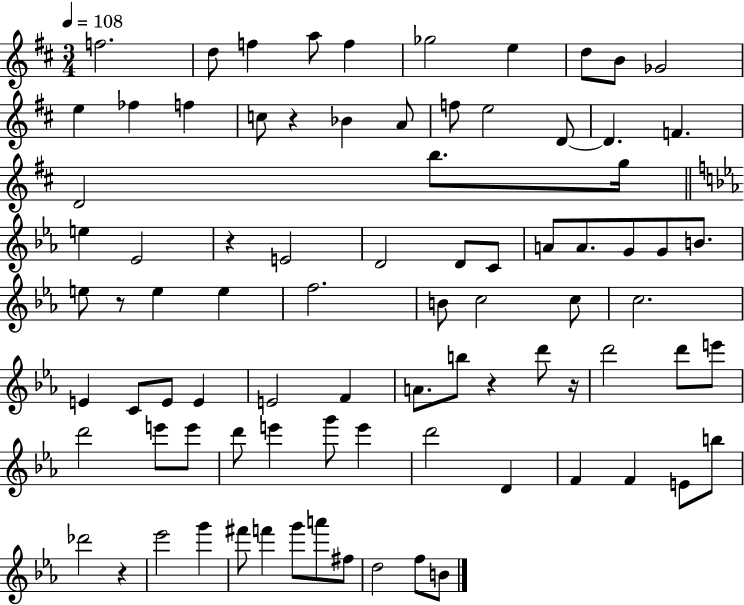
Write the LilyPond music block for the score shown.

{
  \clef treble
  \numericTimeSignature
  \time 3/4
  \key d \major
  \tempo 4 = 108
  f''2. | d''8 f''4 a''8 f''4 | ges''2 e''4 | d''8 b'8 ges'2 | \break e''4 fes''4 f''4 | c''8 r4 bes'4 a'8 | f''8 e''2 d'8~ | d'4. f'4. | \break d'2 b''8. g''16 | \bar "||" \break \key c \minor e''4 ees'2 | r4 e'2 | d'2 d'8 c'8 | a'8 a'8. g'8 g'8 b'8. | \break e''8 r8 e''4 e''4 | f''2. | b'8 c''2 c''8 | c''2. | \break e'4 c'8 e'8 e'4 | e'2 f'4 | a'8. b''8 r4 d'''8 r16 | d'''2 d'''8 e'''8 | \break d'''2 e'''8 e'''8 | d'''8 e'''4 g'''8 e'''4 | d'''2 d'4 | f'4 f'4 e'8 b''8 | \break des'''2 r4 | ees'''2 g'''4 | fis'''8 f'''4 g'''8 a'''8 fis''8 | d''2 f''8 b'8 | \break \bar "|."
}